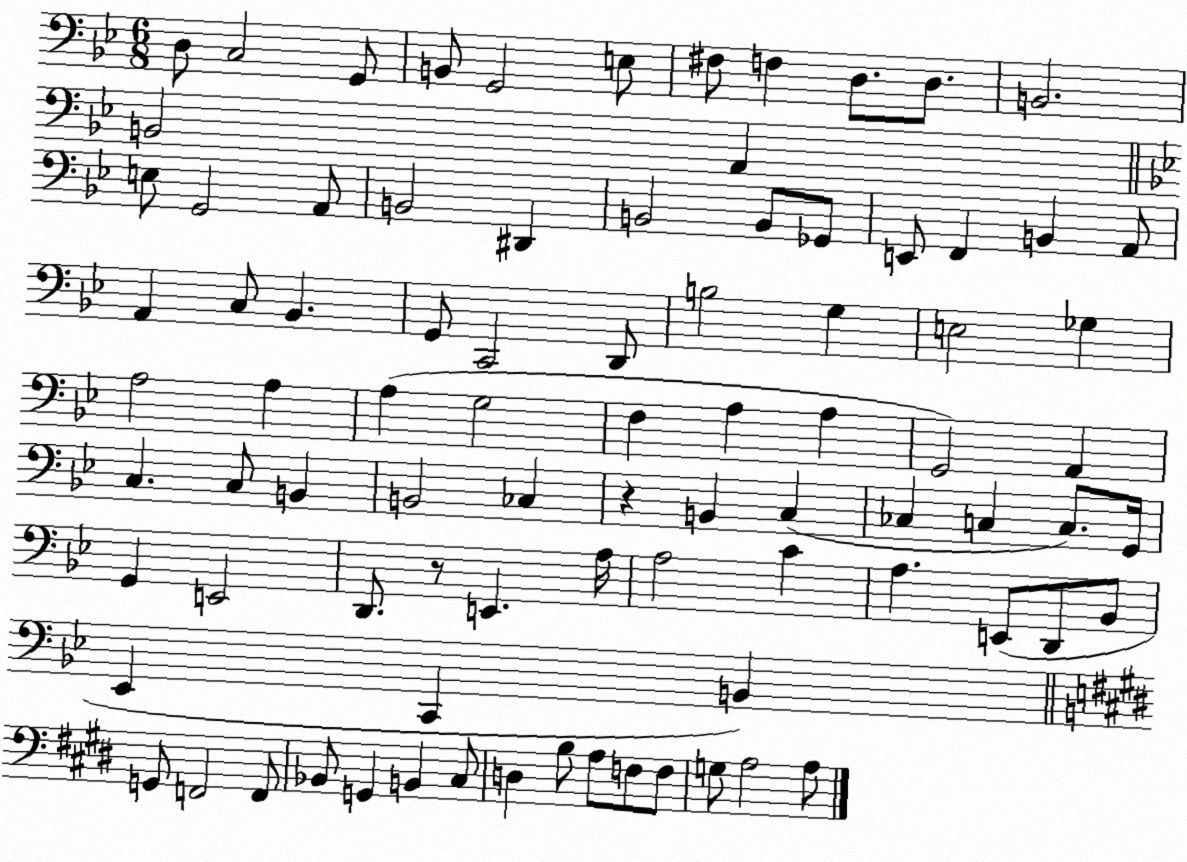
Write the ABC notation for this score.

X:1
T:
M:6/8
L:1/8
K:Bb clef=bass
D, C,4 G,, | =B,, G,,4 =E, | ^F, =F,2 D,3/2 D,3/2 | =B,,6 |
=B,,4 A,,2 ||
K:Gm clef=bass
=E, G,,4 A,, | =B,,4 ^D,,2 | =B,,4 =B,, _G,, | =E,, F,,2 =B,,2 A,, |
A,,2 C, B,,3 | G,, C,,4 D,, | =B,4 G,2 | =E,4 _G,2 |
A,4 A,2 | (A,2 G,4 | F,2 A,2 A,2 | G,,4) A,,2 |
C,3 C, =B,,2 | =B,,4 _C,2 | z2 =B,,2 (C,2 | _C,2 =C,2 =C,3/2) G,,/2 |
G,,2 =E,,4 | D,,3/2 z =E,,3 A,/2 | A,4 C2 | A,3 (=E,, D,, B,, |
E,,2 C,,2 =B,,2) ||
K:E clef=bass
=G,, =F,,4 =F,, | _B,, =G,,2 =B,,2 C, | =D,2 B, A, =F, =F, | =G, A,4 A, |]